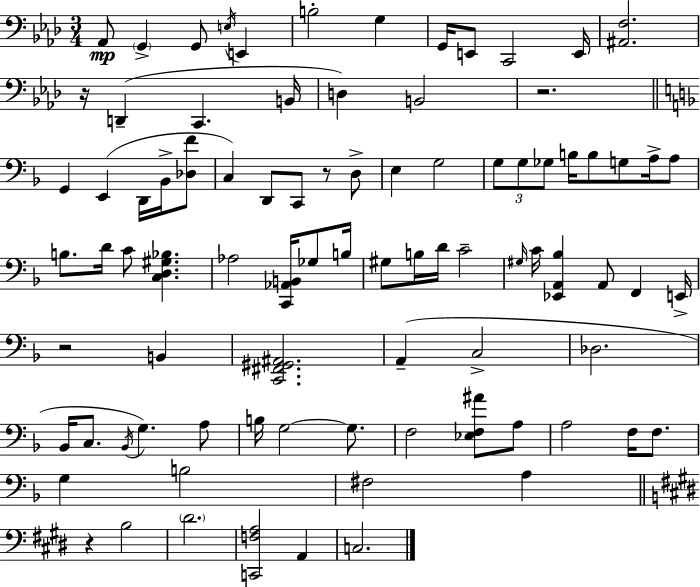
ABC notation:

X:1
T:
M:3/4
L:1/8
K:Fm clef=bass
!mp!A,, !accent!G,,2 G,, {/=E,/2} =E,,2 | .=B,4 G,2 | G,,/2 =E,, C,,4 =E,,/2 | [^A,,F,]6 |
z/2 (!tenuto!=D,,2 C,,3 =B,,/2 | =D,2) =B,,4 | z6 ||
K:Dm clef=bass
G,,2 (E,,2 D,,/2 !accent!B,,/2 [_D,F] | C,2) D,, C,, z !accent!D, | E,2 G,4 | (3G, G, _G, =B,/2 =B, =G, !accent!A,/2 A, |
=B,3/2 D/2 C [C,D,^G,_B,]3 | _A,4 [C,,_A,,=B,,]/2 _G, =B,/2 | ^G, =B,/2 D/2 !tenuto!C4 | {^G,/2} C/2 [_E,,A,,B,]2 A,, F,,2 !accent!=E,,/2 |
z4 =B,,2 | [C,,^F,,^G,,^A,,]6 | (!tenuto!A,,2 !accent!C,4 | _D,6 |
B,,/2 C,3/2 {/B,,/2} G,3) A, | =B,/2 G,4- G,3/2 | F,4 [_E,F,^A] =A, | A,4 F,/2 F,3/2 |
G,2 =B,4 | ^F,4 A,2 ||
K:E clef=bass
z2 B,4 | D6 | [=C,,=F,A,]4 A,,2 | =C,6 |]